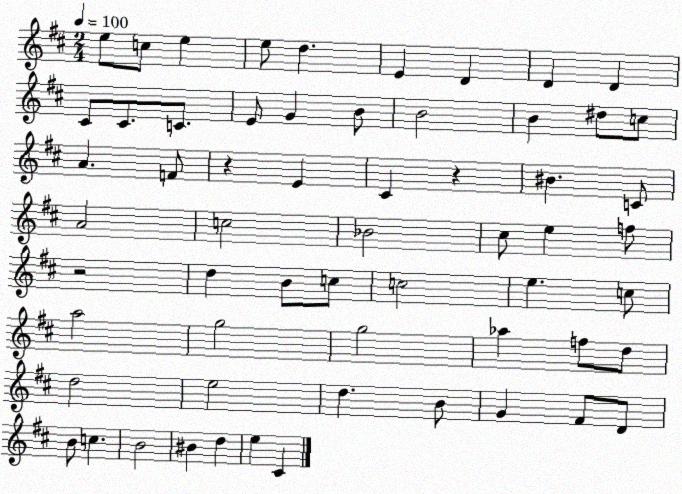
X:1
T:
M:2/4
L:1/8
Q:1/4=100
K:D
e =c e2 | e d3 | E2 D2 | D2 D2 |
C C3/2 =C3/2 | E G2 B | B4 | B2 ^d =c |
A3 =F | z2 E2 | C2 z2 | ^B3 =C |
A4 | =c4 | _B4 | c e2 =f |
z4 | d2 B =c | =c4 | e3 =c |
a4 | g4 | g4 | _a2 =f d |
d4 | e4 | d3 B | G2 F D |
B =c3 | B4 | ^B2 d2 | e2 C2 |]